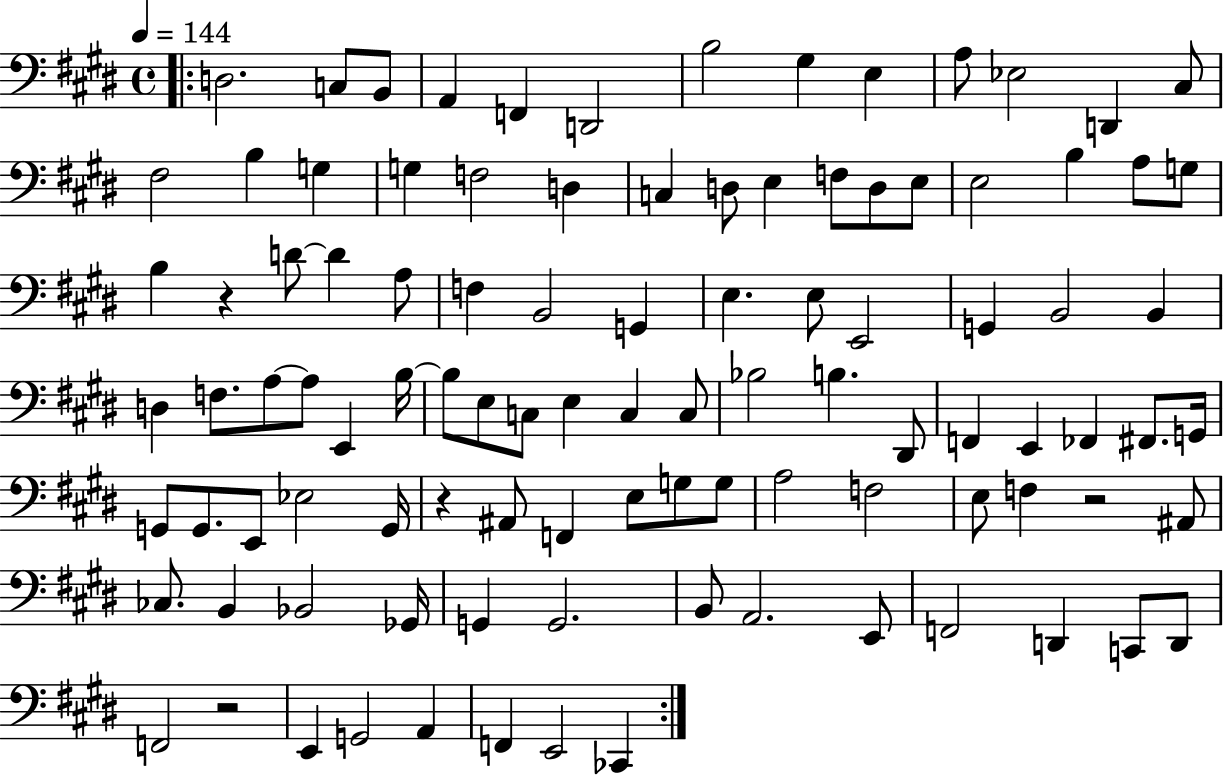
{
  \clef bass
  \time 4/4
  \defaultTimeSignature
  \key e \major
  \tempo 4 = 144
  \repeat volta 2 { \bar ".|:" d2. c8 b,8 | a,4 f,4 d,2 | b2 gis4 e4 | a8 ees2 d,4 cis8 | \break fis2 b4 g4 | g4 f2 d4 | c4 d8 e4 f8 d8 e8 | e2 b4 a8 g8 | \break b4 r4 d'8~ d'4 a8 | f4 b,2 g,4 | e4. e8 e,2 | g,4 b,2 b,4 | \break d4 f8. a8~ a8 e,4 b16~ | b8 e8 c8 e4 c4 c8 | bes2 b4. dis,8 | f,4 e,4 fes,4 fis,8. g,16 | \break g,8 g,8. e,8 ees2 g,16 | r4 ais,8 f,4 e8 g8 g8 | a2 f2 | e8 f4 r2 ais,8 | \break ces8. b,4 bes,2 ges,16 | g,4 g,2. | b,8 a,2. e,8 | f,2 d,4 c,8 d,8 | \break f,2 r2 | e,4 g,2 a,4 | f,4 e,2 ces,4 | }
}